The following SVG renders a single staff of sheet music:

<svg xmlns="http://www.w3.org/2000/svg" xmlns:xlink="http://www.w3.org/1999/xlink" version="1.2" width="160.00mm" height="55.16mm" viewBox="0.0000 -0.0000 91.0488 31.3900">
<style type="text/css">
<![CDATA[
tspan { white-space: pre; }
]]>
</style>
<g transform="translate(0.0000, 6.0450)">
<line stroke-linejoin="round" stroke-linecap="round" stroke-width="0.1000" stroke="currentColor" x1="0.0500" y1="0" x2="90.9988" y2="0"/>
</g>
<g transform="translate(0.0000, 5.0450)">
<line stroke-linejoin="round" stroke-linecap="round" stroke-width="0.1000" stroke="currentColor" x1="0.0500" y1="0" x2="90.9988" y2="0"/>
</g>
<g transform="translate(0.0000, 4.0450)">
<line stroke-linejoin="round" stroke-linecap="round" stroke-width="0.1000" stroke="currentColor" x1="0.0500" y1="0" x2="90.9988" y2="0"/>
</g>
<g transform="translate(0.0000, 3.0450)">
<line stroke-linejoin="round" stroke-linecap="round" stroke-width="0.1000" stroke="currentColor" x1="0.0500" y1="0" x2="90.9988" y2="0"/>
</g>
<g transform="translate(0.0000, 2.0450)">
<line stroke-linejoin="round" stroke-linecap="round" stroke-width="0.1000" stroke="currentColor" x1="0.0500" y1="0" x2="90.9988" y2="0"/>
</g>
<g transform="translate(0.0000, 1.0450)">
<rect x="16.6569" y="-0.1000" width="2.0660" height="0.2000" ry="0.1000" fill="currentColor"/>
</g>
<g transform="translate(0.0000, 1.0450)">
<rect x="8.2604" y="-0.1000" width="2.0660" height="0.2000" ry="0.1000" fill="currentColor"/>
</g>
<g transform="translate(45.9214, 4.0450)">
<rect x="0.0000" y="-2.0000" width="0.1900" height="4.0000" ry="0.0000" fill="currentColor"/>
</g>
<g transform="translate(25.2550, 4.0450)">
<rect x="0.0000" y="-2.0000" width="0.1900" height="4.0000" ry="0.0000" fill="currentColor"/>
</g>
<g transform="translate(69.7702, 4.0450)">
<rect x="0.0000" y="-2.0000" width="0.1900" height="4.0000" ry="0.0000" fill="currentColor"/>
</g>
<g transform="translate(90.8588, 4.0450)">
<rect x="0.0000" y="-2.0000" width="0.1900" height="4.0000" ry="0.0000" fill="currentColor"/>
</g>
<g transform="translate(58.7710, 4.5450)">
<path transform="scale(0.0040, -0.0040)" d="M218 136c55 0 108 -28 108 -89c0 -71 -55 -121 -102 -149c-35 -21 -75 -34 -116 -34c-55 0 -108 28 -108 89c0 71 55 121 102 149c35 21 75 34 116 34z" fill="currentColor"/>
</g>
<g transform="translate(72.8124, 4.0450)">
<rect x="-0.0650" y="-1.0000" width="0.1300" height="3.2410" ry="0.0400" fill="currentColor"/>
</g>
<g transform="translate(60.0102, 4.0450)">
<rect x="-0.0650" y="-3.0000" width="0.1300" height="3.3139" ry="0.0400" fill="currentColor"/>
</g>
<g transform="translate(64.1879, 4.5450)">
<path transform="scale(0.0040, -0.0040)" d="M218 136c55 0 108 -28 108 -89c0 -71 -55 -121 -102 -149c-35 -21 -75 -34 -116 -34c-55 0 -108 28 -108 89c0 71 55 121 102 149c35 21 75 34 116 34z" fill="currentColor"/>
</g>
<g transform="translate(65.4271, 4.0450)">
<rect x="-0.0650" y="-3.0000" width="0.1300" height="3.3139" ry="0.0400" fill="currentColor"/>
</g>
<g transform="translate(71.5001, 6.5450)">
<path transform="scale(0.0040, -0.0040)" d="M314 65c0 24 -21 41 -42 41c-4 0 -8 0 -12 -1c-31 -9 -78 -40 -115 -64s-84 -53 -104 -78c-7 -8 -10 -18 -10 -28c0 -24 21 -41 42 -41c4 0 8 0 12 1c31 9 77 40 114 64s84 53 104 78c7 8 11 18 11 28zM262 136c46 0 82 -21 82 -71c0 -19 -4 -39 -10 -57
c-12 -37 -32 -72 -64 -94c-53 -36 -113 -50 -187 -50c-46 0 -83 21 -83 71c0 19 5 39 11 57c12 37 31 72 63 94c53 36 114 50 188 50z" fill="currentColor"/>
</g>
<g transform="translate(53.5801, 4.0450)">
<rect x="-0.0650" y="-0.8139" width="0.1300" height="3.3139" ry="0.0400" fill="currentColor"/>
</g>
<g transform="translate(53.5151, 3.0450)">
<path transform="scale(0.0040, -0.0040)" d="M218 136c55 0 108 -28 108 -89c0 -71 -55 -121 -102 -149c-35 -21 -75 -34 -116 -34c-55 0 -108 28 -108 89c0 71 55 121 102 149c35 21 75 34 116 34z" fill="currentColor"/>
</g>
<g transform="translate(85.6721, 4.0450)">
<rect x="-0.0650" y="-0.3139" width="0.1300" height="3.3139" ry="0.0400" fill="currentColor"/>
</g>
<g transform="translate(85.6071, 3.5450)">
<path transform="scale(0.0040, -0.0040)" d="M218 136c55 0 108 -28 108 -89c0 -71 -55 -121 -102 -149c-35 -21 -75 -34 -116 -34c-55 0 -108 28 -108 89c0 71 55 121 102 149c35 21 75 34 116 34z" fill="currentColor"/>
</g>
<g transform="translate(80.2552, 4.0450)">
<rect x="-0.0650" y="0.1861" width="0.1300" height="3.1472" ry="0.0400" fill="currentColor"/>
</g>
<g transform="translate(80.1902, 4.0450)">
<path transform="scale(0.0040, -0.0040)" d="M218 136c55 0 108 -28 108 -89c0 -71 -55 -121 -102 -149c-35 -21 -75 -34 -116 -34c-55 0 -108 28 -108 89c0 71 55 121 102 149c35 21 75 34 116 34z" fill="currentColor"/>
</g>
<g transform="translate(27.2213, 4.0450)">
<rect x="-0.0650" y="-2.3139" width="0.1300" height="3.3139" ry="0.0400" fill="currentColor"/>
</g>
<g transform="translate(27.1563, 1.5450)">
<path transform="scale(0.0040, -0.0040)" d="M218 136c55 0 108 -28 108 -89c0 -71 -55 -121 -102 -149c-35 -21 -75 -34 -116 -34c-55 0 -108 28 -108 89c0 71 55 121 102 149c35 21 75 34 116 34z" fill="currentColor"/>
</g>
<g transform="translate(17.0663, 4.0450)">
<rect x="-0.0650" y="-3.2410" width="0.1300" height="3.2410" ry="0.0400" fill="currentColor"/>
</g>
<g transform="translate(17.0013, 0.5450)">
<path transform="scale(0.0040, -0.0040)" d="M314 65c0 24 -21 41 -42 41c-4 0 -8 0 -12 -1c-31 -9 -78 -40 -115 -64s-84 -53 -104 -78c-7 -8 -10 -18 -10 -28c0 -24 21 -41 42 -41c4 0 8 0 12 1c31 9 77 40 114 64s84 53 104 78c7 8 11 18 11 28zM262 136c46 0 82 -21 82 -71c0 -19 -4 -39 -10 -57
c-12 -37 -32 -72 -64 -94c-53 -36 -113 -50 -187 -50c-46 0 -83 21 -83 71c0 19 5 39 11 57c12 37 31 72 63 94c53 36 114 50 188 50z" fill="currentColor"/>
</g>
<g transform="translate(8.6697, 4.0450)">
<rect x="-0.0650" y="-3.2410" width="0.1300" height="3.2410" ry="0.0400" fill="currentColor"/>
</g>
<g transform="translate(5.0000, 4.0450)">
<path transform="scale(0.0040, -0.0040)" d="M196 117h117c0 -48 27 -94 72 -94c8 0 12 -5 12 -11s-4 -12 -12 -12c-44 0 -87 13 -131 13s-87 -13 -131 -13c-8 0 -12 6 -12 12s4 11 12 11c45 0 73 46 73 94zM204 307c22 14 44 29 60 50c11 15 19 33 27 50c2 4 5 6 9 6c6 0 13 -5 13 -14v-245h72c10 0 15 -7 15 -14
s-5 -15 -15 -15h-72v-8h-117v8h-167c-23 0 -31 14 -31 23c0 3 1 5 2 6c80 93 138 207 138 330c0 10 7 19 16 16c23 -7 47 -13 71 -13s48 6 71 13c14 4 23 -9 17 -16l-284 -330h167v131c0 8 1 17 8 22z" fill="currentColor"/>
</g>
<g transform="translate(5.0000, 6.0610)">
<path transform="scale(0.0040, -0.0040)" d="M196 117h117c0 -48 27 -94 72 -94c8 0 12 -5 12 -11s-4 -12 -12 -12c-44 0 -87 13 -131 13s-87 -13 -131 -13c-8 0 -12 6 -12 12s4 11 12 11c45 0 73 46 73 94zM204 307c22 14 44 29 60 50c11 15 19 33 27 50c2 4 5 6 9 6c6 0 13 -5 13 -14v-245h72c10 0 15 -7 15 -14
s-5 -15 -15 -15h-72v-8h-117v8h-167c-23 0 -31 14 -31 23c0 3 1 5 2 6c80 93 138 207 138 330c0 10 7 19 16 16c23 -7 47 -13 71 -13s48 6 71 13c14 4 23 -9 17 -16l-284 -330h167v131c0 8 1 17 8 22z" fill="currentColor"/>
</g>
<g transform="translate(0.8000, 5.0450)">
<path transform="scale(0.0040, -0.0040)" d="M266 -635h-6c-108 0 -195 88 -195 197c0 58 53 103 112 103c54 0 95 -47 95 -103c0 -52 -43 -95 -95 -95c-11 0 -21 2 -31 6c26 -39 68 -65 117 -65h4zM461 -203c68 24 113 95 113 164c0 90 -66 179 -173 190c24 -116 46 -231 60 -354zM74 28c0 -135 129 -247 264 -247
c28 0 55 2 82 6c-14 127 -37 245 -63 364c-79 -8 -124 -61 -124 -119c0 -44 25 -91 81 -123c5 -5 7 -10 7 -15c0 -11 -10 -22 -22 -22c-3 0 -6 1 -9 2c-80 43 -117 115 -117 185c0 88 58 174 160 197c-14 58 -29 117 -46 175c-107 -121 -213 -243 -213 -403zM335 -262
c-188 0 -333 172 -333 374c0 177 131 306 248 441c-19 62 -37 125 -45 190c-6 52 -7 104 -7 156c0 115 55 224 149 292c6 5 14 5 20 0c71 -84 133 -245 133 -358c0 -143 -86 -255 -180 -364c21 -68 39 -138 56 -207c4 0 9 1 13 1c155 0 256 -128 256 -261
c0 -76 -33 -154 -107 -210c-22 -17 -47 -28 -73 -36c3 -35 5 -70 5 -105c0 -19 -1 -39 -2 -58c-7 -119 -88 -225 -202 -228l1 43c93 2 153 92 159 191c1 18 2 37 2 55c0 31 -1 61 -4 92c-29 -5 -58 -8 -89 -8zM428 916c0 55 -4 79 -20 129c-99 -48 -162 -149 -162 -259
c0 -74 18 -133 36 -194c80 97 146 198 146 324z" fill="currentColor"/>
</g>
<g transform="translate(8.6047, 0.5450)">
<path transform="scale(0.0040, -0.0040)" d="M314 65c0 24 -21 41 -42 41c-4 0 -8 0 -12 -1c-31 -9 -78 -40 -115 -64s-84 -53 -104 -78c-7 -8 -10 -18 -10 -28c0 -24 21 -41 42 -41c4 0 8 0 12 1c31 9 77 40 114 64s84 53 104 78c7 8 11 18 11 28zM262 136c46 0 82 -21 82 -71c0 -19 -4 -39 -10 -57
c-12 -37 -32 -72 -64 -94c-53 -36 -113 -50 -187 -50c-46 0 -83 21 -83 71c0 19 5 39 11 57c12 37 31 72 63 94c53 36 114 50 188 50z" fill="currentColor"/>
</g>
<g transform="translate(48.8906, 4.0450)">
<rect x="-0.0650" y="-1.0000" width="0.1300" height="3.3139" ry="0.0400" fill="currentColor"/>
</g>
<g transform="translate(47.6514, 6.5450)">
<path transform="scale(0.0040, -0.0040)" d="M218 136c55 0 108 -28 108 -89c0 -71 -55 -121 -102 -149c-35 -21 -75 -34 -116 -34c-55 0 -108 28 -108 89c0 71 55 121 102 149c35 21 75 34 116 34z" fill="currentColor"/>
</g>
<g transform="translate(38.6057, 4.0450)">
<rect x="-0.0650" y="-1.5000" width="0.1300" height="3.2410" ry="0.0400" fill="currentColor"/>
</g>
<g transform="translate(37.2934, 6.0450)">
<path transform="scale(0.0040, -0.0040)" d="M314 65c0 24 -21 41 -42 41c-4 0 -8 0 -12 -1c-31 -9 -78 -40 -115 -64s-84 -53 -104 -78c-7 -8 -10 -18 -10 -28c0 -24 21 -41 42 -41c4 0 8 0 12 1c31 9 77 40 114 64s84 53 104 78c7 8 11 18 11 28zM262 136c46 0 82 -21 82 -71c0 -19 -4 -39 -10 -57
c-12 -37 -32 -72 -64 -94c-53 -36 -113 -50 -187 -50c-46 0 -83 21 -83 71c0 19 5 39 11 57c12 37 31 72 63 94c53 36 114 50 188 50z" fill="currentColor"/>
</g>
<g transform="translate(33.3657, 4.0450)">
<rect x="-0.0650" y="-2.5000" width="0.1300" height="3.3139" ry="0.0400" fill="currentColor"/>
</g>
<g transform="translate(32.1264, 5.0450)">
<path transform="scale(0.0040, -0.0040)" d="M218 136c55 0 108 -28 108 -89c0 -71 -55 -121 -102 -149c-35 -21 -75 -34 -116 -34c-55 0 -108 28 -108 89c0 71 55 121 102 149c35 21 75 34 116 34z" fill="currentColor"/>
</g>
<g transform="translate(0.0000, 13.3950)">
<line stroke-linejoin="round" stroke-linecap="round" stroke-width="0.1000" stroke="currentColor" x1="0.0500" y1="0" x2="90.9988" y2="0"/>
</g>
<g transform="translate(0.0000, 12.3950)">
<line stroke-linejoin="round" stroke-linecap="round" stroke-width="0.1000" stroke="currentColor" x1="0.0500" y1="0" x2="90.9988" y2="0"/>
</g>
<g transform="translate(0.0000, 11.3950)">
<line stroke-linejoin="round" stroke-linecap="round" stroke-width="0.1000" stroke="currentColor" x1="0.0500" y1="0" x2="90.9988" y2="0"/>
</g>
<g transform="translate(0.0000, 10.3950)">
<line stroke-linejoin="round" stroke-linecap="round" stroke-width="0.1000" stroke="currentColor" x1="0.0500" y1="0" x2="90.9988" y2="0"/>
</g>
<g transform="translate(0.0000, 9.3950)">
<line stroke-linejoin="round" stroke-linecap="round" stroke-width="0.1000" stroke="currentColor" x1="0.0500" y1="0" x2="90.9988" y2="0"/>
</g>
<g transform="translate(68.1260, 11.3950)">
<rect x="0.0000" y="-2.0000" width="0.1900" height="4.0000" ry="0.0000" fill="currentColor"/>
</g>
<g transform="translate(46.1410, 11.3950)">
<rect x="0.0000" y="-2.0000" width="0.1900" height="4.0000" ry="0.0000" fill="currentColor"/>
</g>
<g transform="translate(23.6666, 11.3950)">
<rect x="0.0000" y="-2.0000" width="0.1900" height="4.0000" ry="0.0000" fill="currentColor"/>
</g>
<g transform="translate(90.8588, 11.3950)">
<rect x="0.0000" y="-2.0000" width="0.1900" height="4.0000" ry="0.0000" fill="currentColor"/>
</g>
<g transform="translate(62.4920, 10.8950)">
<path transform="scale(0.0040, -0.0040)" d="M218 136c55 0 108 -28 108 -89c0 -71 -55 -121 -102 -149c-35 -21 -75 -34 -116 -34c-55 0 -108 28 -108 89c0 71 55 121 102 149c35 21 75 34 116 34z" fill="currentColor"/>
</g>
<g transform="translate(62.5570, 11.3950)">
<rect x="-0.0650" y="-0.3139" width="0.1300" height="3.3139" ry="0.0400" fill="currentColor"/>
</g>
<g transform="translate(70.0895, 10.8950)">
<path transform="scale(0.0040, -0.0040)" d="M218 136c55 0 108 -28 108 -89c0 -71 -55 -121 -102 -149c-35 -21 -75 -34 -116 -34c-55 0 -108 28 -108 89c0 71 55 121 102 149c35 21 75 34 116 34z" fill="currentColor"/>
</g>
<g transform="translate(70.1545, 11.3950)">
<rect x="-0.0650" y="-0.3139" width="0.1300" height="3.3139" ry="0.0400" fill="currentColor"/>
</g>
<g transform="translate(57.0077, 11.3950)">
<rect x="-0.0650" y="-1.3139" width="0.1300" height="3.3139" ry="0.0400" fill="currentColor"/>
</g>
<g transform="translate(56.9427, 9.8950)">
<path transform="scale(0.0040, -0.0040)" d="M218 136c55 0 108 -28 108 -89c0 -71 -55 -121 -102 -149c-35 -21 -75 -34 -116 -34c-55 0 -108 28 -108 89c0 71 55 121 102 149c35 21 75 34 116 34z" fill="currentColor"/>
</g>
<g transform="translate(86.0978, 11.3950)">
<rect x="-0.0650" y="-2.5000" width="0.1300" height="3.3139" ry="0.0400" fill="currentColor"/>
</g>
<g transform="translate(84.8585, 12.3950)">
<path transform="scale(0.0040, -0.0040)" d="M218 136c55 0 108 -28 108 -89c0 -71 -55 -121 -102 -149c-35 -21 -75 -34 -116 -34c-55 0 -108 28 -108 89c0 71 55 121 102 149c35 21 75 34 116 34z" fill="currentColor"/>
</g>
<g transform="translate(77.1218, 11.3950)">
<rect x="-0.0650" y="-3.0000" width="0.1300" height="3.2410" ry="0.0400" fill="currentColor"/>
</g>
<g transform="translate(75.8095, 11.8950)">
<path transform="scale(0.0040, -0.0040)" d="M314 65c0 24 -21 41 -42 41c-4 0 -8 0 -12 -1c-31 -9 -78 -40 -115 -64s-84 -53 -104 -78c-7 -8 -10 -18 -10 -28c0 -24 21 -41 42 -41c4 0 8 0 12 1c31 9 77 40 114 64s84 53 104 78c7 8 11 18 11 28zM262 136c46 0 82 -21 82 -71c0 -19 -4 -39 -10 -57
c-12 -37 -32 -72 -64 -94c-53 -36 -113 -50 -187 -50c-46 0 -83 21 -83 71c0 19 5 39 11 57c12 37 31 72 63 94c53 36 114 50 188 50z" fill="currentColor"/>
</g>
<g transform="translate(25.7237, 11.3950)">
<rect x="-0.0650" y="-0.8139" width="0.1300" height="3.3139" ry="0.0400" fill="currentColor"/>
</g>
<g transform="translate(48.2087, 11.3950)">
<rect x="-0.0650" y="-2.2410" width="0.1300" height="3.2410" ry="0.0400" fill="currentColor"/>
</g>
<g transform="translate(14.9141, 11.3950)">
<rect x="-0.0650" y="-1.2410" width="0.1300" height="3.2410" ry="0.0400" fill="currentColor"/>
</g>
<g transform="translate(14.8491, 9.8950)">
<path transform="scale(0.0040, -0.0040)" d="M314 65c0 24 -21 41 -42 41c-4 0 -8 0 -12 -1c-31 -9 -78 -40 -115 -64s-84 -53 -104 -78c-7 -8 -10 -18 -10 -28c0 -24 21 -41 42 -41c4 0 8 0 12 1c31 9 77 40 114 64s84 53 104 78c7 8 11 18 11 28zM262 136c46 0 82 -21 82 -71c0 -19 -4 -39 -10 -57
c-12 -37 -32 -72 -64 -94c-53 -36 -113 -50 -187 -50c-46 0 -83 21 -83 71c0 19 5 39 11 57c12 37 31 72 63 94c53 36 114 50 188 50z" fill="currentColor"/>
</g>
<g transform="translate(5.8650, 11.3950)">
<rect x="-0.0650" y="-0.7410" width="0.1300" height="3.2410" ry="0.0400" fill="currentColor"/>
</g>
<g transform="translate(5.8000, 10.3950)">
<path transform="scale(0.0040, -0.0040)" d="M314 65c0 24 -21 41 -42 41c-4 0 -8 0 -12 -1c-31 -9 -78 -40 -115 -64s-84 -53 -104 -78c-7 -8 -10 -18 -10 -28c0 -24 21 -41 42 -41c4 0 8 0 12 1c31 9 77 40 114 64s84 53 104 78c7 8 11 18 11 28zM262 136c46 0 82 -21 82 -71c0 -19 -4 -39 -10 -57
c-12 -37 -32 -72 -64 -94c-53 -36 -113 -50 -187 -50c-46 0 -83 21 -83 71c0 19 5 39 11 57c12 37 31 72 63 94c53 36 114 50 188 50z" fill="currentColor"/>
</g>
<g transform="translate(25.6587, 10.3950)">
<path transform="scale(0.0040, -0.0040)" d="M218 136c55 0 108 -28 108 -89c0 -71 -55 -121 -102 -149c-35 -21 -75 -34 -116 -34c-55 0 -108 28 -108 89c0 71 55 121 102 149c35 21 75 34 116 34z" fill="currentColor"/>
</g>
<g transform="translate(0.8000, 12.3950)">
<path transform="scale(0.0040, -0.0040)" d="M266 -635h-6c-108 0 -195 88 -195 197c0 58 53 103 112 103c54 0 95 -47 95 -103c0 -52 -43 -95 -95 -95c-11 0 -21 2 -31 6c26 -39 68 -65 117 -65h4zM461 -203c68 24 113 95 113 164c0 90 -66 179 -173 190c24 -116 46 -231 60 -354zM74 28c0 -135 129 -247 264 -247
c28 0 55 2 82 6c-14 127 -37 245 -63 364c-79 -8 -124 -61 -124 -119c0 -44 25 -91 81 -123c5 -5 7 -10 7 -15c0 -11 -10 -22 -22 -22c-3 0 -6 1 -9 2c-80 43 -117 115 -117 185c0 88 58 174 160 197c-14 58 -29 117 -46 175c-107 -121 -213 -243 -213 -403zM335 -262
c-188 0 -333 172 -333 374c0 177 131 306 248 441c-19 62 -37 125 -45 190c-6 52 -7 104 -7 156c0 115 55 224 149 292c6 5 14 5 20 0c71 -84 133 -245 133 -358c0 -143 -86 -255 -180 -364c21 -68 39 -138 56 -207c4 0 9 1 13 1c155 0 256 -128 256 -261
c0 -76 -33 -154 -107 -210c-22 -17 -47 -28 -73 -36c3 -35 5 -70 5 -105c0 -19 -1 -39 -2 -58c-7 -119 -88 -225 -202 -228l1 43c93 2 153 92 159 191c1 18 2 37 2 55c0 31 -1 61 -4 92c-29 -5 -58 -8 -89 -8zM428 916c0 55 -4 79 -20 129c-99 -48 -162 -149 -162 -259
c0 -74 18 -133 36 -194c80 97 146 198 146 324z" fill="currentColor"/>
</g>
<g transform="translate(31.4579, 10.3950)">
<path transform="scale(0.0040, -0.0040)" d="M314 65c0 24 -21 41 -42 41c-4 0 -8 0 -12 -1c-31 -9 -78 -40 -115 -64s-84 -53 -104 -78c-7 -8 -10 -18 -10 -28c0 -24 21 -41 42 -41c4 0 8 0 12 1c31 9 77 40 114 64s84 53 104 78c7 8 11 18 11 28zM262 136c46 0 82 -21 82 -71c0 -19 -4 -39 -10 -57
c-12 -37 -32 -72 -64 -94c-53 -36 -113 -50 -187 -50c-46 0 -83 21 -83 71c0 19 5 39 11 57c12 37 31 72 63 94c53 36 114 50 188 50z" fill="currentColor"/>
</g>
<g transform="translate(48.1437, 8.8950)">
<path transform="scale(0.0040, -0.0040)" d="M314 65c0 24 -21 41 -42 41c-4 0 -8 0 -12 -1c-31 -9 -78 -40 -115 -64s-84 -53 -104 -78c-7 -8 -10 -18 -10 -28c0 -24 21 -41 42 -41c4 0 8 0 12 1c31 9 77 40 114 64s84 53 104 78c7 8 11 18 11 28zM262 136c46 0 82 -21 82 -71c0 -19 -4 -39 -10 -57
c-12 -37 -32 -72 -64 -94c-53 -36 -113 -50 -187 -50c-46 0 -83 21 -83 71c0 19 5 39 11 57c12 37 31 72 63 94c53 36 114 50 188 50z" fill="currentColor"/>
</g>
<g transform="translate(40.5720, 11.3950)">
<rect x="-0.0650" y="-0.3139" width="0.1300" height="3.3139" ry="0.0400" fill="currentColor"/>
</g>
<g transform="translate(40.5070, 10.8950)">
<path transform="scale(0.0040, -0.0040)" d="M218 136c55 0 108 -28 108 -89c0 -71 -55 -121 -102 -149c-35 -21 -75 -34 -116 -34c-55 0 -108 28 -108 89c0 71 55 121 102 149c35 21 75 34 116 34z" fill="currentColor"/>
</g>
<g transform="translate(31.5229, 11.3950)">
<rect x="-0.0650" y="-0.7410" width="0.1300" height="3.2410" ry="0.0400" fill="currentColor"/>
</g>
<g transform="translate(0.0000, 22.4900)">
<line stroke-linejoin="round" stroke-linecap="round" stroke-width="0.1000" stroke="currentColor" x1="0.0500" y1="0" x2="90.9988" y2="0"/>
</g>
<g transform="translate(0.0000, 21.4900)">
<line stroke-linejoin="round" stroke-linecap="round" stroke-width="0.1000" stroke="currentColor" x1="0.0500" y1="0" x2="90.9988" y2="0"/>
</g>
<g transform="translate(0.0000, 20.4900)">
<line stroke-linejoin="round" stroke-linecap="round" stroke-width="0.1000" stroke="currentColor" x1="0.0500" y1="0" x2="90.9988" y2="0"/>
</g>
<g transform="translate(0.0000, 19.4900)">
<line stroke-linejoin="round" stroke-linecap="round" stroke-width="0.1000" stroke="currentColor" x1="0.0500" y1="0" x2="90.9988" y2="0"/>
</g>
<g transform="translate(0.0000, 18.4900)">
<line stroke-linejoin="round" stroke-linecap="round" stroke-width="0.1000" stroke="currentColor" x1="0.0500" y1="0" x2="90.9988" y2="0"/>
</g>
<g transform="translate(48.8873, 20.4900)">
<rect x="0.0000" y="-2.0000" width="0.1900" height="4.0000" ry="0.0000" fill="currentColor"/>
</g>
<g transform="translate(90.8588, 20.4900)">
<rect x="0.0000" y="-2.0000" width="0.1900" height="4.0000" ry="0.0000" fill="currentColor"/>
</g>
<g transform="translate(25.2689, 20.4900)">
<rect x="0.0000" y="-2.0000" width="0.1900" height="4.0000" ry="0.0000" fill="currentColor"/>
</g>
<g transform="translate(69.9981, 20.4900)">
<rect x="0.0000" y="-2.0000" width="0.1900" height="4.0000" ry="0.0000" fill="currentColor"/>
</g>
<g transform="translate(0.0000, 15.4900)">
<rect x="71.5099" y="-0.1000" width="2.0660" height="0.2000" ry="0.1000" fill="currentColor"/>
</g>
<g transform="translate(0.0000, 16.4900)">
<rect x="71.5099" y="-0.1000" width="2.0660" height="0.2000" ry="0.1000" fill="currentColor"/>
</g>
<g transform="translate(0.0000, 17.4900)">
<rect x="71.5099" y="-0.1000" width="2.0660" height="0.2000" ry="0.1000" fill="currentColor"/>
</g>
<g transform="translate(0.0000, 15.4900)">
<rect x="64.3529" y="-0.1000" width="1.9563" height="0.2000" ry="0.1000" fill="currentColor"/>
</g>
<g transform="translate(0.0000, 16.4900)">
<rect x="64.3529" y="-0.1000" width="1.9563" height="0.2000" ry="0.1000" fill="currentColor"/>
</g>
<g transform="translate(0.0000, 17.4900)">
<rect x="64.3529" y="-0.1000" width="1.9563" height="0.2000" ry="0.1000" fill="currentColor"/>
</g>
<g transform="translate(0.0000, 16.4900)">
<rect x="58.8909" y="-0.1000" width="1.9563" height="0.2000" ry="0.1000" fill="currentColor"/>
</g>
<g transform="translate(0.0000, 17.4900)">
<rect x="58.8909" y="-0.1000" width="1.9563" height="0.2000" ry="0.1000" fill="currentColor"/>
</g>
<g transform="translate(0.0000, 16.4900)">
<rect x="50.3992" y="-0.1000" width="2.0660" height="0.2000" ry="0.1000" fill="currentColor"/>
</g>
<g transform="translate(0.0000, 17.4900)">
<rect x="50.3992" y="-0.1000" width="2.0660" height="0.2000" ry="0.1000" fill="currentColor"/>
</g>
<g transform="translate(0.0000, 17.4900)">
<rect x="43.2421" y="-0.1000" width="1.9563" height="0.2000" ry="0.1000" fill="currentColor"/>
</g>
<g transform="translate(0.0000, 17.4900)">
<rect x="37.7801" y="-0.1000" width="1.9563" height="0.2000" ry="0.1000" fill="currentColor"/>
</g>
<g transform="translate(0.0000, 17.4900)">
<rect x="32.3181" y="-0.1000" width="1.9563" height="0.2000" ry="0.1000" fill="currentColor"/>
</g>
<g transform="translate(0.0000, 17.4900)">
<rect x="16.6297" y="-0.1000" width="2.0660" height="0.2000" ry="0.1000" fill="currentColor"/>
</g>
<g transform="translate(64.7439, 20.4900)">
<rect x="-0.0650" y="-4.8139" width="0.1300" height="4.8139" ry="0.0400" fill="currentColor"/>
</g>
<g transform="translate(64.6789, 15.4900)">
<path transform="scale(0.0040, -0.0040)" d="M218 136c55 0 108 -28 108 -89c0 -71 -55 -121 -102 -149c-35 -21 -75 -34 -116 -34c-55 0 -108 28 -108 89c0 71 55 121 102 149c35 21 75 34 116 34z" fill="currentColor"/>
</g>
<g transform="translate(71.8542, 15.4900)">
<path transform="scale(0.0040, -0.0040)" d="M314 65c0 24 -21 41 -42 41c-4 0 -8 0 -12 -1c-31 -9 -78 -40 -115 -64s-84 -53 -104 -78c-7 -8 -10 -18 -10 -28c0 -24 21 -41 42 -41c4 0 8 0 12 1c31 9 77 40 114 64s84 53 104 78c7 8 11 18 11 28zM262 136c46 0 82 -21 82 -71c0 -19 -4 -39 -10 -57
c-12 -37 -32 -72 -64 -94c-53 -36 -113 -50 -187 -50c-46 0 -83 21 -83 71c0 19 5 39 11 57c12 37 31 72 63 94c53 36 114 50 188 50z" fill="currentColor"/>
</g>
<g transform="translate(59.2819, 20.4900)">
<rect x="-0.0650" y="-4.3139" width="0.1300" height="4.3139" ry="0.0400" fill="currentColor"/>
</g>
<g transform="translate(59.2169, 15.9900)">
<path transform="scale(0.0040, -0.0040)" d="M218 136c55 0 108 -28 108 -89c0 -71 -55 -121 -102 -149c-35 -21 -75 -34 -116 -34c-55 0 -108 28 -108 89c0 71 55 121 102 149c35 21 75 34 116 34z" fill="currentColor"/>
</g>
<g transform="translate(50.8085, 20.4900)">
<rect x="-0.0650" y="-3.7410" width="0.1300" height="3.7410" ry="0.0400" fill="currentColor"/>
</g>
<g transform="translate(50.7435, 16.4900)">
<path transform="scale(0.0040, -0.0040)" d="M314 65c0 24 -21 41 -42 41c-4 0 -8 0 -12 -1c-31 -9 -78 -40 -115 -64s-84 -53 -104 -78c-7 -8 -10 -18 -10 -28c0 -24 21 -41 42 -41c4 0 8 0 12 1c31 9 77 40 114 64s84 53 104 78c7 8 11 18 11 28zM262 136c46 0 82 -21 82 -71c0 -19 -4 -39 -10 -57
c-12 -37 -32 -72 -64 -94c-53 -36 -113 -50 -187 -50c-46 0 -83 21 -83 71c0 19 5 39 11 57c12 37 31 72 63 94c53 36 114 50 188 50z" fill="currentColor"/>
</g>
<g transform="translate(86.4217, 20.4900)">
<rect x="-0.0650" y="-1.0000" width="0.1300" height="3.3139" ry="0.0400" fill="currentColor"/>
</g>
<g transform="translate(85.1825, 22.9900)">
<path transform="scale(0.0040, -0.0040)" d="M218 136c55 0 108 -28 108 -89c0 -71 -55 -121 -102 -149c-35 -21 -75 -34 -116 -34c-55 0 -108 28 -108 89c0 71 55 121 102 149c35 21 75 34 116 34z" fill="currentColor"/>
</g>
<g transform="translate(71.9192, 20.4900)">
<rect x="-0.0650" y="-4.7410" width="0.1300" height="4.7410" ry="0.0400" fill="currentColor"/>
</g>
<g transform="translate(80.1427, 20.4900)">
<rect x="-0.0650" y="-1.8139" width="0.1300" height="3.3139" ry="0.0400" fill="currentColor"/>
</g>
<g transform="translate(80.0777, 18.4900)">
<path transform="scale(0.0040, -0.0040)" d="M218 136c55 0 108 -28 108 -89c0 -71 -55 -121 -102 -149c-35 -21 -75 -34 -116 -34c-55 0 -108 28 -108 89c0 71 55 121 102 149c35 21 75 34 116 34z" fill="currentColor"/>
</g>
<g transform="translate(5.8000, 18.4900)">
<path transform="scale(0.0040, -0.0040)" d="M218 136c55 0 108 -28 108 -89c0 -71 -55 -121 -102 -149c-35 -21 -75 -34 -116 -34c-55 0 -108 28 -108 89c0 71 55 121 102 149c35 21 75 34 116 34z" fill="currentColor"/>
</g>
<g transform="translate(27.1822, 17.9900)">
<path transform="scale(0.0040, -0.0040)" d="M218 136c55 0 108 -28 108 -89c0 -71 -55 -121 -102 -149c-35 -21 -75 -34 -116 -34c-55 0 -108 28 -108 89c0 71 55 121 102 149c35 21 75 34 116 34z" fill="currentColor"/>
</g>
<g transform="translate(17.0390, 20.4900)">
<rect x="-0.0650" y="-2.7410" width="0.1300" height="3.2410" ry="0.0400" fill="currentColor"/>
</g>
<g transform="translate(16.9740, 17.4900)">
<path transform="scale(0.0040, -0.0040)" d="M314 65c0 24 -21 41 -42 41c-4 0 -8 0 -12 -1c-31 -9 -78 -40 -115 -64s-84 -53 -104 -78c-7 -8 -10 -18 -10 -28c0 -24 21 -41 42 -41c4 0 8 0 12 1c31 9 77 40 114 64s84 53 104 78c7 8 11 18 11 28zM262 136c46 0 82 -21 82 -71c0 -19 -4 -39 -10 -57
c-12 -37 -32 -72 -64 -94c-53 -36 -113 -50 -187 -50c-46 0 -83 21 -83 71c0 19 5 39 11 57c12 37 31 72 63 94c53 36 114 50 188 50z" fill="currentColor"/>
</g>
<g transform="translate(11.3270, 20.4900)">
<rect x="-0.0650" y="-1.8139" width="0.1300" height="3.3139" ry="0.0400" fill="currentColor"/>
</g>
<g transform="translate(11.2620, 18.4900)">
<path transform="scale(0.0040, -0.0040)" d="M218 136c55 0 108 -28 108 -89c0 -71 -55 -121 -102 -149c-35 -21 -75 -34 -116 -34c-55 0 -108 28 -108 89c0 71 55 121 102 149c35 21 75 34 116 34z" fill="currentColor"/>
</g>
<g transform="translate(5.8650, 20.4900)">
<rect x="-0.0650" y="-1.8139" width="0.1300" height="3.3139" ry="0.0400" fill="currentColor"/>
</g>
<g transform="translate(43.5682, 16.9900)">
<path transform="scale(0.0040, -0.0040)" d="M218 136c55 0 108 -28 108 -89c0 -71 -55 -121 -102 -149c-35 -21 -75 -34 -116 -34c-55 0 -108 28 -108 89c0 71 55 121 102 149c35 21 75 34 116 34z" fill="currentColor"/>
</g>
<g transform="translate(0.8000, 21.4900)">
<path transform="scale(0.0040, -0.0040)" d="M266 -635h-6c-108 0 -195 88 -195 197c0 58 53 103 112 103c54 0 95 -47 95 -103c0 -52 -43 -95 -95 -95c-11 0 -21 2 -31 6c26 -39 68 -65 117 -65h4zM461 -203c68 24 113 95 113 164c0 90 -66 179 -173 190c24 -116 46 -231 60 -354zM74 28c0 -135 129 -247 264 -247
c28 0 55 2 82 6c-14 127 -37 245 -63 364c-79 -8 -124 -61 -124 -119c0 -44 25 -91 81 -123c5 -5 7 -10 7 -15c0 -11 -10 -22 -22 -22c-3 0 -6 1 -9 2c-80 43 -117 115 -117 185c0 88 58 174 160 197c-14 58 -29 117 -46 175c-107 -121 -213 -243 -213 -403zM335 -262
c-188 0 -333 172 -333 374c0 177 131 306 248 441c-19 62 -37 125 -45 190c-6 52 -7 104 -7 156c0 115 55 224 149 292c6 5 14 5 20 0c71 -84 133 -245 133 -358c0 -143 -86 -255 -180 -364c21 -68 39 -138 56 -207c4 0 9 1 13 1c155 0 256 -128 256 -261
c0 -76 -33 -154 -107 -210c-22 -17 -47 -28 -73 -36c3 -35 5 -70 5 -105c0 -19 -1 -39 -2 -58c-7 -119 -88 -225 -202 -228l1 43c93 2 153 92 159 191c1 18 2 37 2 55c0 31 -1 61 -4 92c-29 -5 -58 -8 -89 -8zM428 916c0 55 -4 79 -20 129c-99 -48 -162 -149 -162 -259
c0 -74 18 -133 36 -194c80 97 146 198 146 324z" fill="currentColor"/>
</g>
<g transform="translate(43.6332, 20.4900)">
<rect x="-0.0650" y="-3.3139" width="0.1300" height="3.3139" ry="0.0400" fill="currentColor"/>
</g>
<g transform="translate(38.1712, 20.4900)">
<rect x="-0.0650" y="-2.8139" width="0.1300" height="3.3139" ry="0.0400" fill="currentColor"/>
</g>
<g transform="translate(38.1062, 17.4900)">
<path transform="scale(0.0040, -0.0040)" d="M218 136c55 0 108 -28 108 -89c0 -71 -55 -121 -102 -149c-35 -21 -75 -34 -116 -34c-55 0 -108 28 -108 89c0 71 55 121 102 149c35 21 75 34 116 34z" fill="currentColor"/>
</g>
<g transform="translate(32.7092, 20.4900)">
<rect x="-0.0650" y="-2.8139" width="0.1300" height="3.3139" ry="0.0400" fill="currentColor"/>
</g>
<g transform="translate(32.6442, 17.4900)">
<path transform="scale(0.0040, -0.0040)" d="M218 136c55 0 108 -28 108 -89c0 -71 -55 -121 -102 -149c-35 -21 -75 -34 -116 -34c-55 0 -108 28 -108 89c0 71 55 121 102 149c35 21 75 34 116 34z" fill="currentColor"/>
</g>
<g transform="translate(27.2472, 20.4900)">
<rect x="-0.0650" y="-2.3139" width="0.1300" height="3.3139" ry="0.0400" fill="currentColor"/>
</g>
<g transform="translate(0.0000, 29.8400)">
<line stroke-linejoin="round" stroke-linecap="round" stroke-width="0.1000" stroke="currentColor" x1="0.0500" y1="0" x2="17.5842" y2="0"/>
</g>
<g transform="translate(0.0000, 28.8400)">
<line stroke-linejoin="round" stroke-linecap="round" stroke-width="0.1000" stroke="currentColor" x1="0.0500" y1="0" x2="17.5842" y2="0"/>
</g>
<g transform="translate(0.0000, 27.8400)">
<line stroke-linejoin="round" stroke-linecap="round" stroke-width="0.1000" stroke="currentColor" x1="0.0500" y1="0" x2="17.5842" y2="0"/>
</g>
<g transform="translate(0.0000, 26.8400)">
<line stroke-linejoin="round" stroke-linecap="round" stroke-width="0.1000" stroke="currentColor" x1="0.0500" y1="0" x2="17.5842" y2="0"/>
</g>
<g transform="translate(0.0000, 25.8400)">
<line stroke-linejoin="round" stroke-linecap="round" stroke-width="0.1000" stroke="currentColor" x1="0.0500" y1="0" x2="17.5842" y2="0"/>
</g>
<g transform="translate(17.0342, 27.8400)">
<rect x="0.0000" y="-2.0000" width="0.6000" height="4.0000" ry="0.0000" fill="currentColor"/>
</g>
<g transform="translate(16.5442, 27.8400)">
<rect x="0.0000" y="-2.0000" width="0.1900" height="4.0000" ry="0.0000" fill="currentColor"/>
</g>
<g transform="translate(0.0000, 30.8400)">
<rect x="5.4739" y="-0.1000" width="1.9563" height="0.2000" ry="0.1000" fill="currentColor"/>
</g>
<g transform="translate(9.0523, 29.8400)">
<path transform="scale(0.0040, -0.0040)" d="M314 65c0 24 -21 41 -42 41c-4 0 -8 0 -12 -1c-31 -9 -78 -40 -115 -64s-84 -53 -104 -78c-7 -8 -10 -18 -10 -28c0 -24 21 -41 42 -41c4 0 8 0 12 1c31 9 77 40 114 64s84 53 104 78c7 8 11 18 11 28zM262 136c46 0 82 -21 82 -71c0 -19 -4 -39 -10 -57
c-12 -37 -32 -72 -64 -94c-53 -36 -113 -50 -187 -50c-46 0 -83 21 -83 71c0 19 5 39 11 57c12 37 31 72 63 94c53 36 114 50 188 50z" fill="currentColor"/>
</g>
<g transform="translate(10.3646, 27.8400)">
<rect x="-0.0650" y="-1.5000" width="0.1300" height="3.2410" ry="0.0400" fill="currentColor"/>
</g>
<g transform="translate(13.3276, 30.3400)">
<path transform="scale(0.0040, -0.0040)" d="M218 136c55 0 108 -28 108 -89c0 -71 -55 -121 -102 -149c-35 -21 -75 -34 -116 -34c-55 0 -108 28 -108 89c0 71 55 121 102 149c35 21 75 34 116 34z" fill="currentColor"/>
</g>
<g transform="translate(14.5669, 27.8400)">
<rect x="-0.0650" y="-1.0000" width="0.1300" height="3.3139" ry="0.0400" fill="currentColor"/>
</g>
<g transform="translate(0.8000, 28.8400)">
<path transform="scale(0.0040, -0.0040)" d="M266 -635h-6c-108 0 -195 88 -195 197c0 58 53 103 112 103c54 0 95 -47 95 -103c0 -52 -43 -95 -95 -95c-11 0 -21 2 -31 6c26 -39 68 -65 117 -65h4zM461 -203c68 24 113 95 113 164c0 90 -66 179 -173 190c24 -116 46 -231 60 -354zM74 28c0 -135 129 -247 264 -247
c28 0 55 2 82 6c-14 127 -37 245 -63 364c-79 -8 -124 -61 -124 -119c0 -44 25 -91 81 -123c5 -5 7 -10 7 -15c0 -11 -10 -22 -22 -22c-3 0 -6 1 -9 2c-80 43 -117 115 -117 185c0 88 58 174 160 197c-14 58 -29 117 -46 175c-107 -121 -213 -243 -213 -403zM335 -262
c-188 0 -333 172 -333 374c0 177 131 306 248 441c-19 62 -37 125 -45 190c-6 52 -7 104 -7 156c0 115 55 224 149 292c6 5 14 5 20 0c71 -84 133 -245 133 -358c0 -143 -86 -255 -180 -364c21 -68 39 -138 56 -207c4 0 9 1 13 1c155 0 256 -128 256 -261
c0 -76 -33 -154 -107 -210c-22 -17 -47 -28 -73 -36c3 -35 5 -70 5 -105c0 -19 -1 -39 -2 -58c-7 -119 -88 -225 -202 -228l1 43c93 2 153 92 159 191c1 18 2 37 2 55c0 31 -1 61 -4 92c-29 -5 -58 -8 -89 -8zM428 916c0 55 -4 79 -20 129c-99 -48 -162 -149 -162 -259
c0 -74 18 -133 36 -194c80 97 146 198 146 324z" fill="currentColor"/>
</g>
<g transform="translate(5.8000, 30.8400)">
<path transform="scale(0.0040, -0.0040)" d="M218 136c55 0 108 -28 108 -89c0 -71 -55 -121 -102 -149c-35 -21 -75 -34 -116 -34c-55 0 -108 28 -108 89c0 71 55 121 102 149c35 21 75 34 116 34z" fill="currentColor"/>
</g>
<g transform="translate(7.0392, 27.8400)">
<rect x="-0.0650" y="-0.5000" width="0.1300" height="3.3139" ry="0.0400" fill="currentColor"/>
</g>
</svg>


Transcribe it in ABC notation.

X:1
T:
M:4/4
L:1/8
K:C
b4 b4 | g2 G2 E4 | D2 d2 A2 A2 | D4 B2 c2 |
d4 e4 | d2 d4 c2 | g4 e2 c2 | c2 A4 G2 |
f2 f2 a4 | g2 a2 a2 b2 | c'4 d'2 e'2 | e'4 f2 D2 |
C2 E4 D2 |]